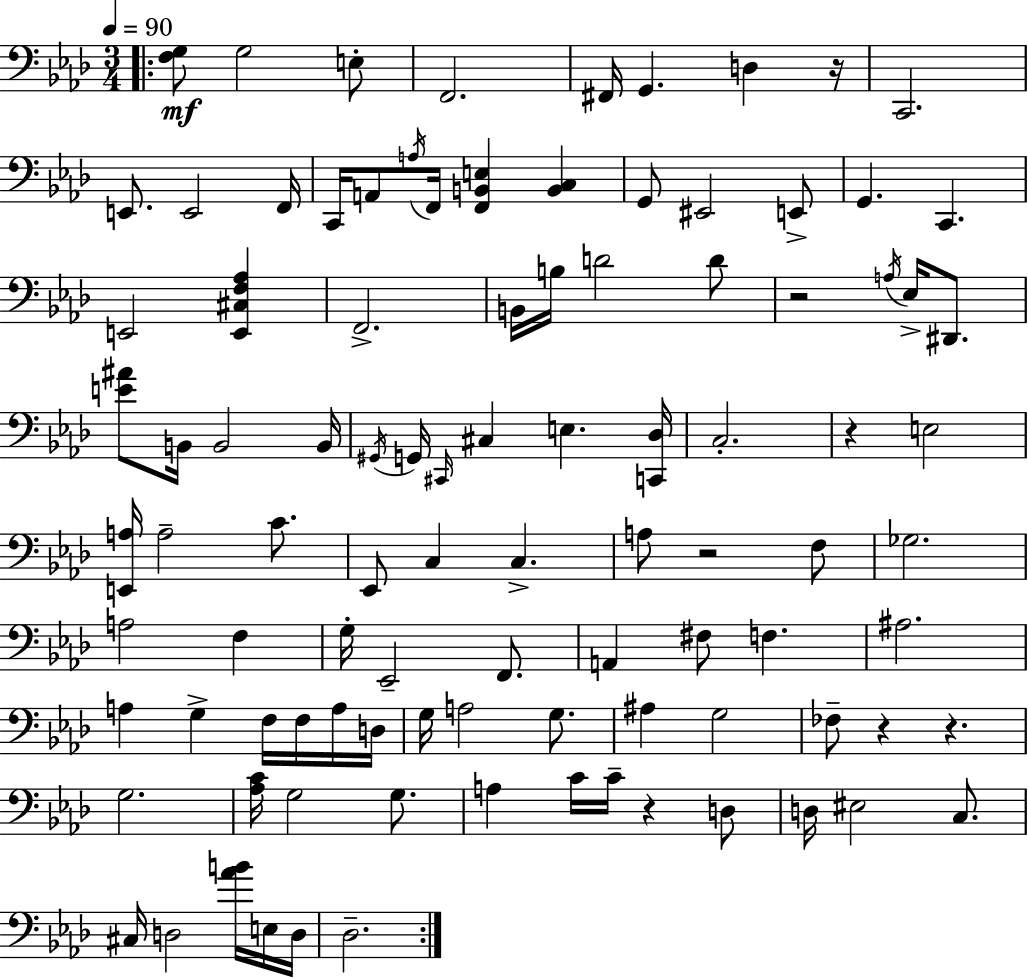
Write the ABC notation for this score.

X:1
T:
M:3/4
L:1/8
Q:1/4=90
K:Ab clef=bass
|: !mf![F,G,] G,4 .=E, | F,,6 | ^F,,/2 G,,3 =D,2 z/2 | C,,6 |
=E,,3/2 =E,,4 F,,/2 | C,,/2 =A,, {/=A,/2} F,,/2 [F,,=B,,=E,]2 [=B,,C,]2 | G,, ^E,,4 !accent!=E,, | G,,3 C,,3 |
=E,,4 [=E,,^C,F,A,]2 | !accent!F,,6 | =B,,/2 =B,/2 =D4 =D | z4 {/=A,/2} !accent!E,/2 ^D,,3/2 |
[=E^A] =B,,/2 =B,,4 =B,,/2 | {/^G,,/2} =G,,/2 {^C,,/2} ^C,2 =E,3 [=C,,D,]/2 | .C,6 | z2 =E,4 |
[=E,,=A,]/2 !tenuto!=A,4 C3/2 | E,, C,2 !accent!C,3 | =A, z4 F, | _G,6 |
=A,4 F,2 | .G,/2 !tenuto!E,,4 F,,3/2 | =A,,2 ^F, =F,3 | ^A,6 |
=A,2 !accent!G,2 F,/2 F,/2 =A,/2 =D,/2 | G,/2 =A,4 G,3/2 | ^A,2 G,4 | !tenuto!_F, z2 z3 |
G,6 | [A,C]/2 G,4 G,3/2 | =A,2 C/2 !tenuto!C/2 z2 =D, | =D,/2 ^E,4 C,3/2 |
^C,/2 =D,4 [A=B]/2 =E,/2 =D,/2 | !tenuto!D,6 :|